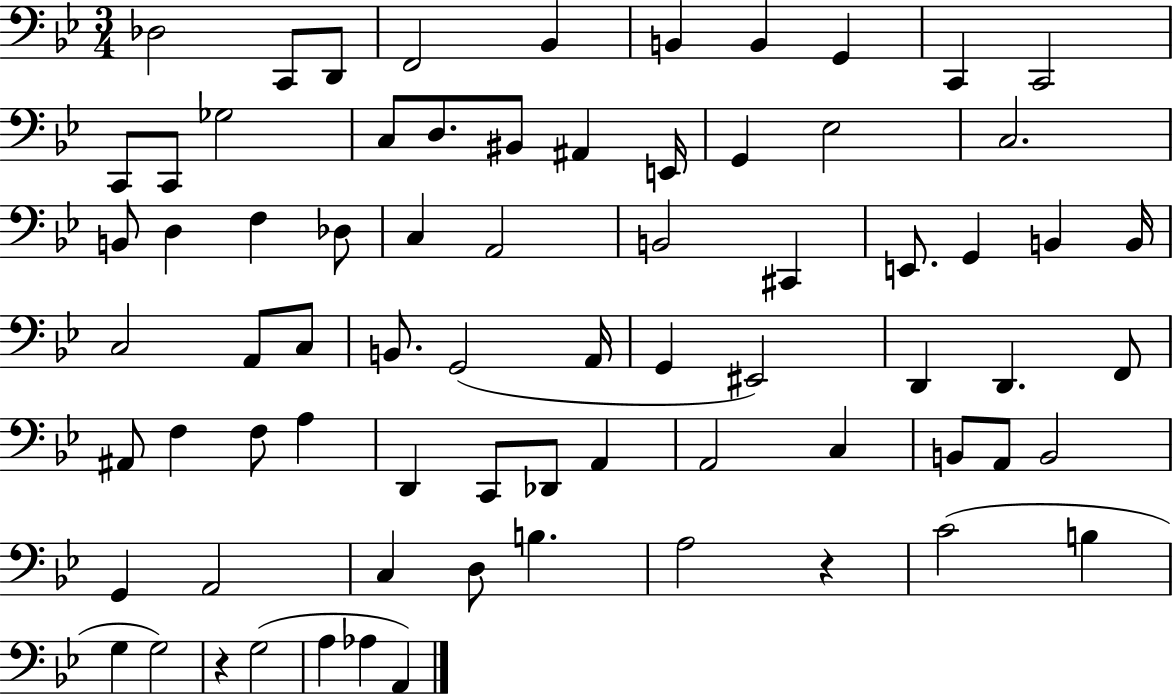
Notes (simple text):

Db3/h C2/e D2/e F2/h Bb2/q B2/q B2/q G2/q C2/q C2/h C2/e C2/e Gb3/h C3/e D3/e. B#2/e A#2/q E2/s G2/q Eb3/h C3/h. B2/e D3/q F3/q Db3/e C3/q A2/h B2/h C#2/q E2/e. G2/q B2/q B2/s C3/h A2/e C3/e B2/e. G2/h A2/s G2/q E#2/h D2/q D2/q. F2/e A#2/e F3/q F3/e A3/q D2/q C2/e Db2/e A2/q A2/h C3/q B2/e A2/e B2/h G2/q A2/h C3/q D3/e B3/q. A3/h R/q C4/h B3/q G3/q G3/h R/q G3/h A3/q Ab3/q A2/q